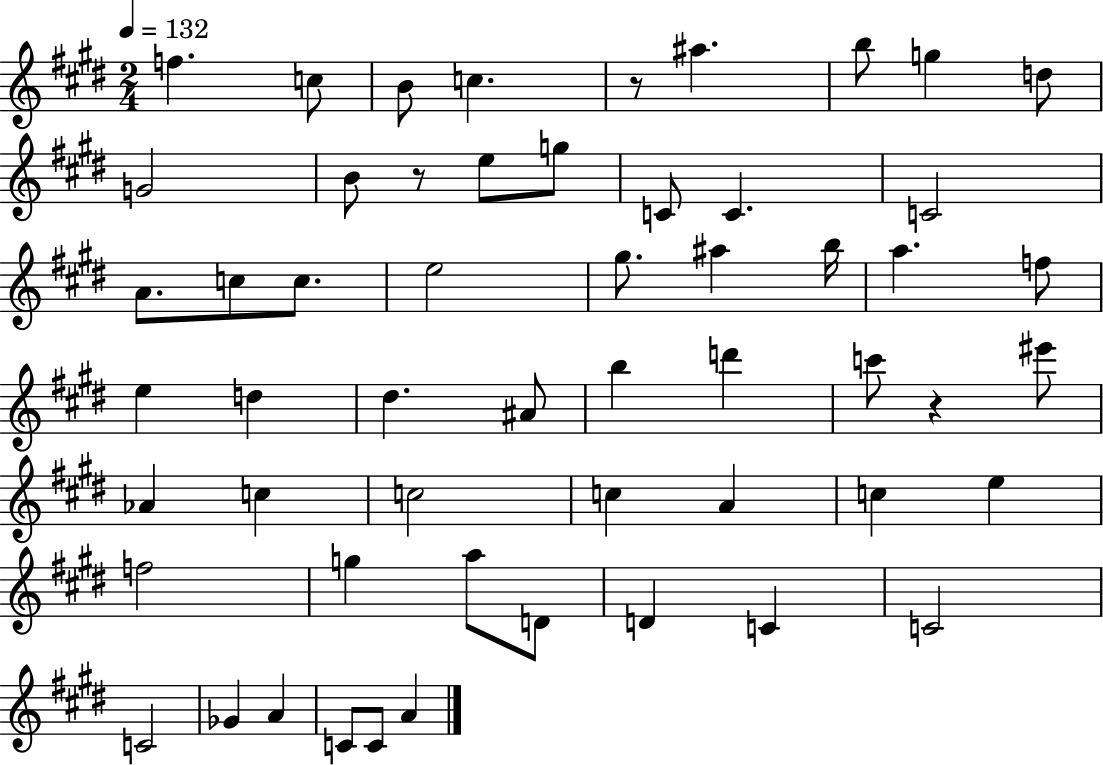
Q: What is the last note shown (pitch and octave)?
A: A4